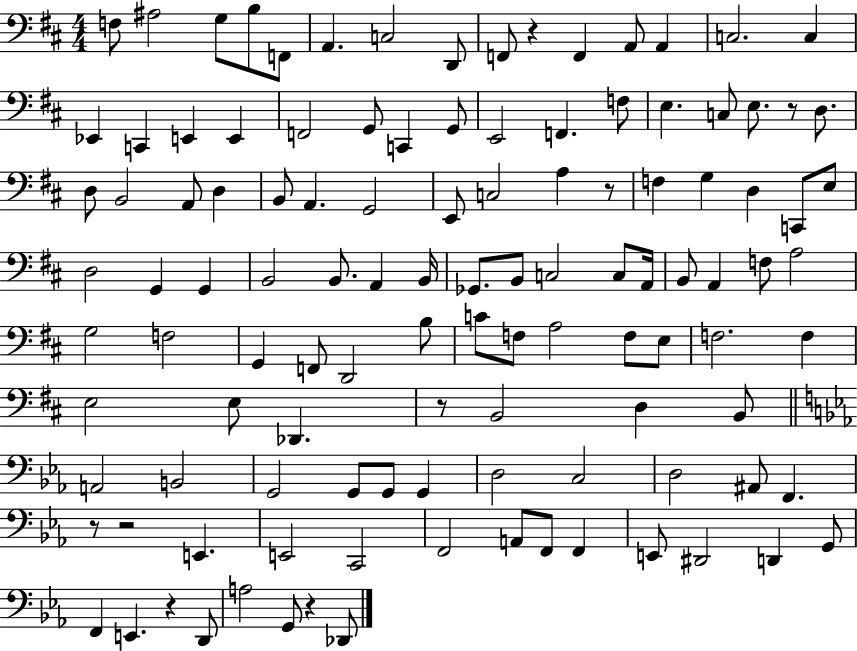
X:1
T:
M:4/4
L:1/8
K:D clef=bass
=F, ^A,4 G, B, =F,, | A,,3 =C,4 D,, | =F,, z2 =F,,2 A,, A,,2 | =C,6 =C,2 |
_E,,2 =C,,2 =E,,2 =E,,2 | =F,,4 G,, =C,,2 G,, | E,,4 =F,,3 =F, | E,3 =C, E,3/2 z D,3/2 |
D, B,,4 A,, D,2 | B,, A,,3 G,,4 | E,, =C,4 A,2 z | =F,2 G,2 D,2 =C,, E, |
D,4 G,,2 G,,2 | B,,4 B,,3/2 A,,2 B,,/2 | _G,,3/2 B,, =C,4 =C, A,,/2 | B,, A,,2 =F, A,4 |
G,4 =F,4 | G,,2 =F,, D,,4 B, | =C =F, A,4 =F, E, | =F,6 =F,2 |
E,4 E, _D,,3 | z B,,4 D,2 B,, ||
K:Cm clef=bass
=A,,4 =B,,4 | G,,4 G,, G,, G,,2 | D,4 C,4 | D,4 ^A,, F,,3 |
z z4 =E,,3 | =E,,4 C,,4 | F,,4 =A,, F,, F,,2 | =E,, ^D,,4 =D,,2 G,, |
F,,2 =E,,3 z2 D,, | =A,4 G,, z2 _D,, |]